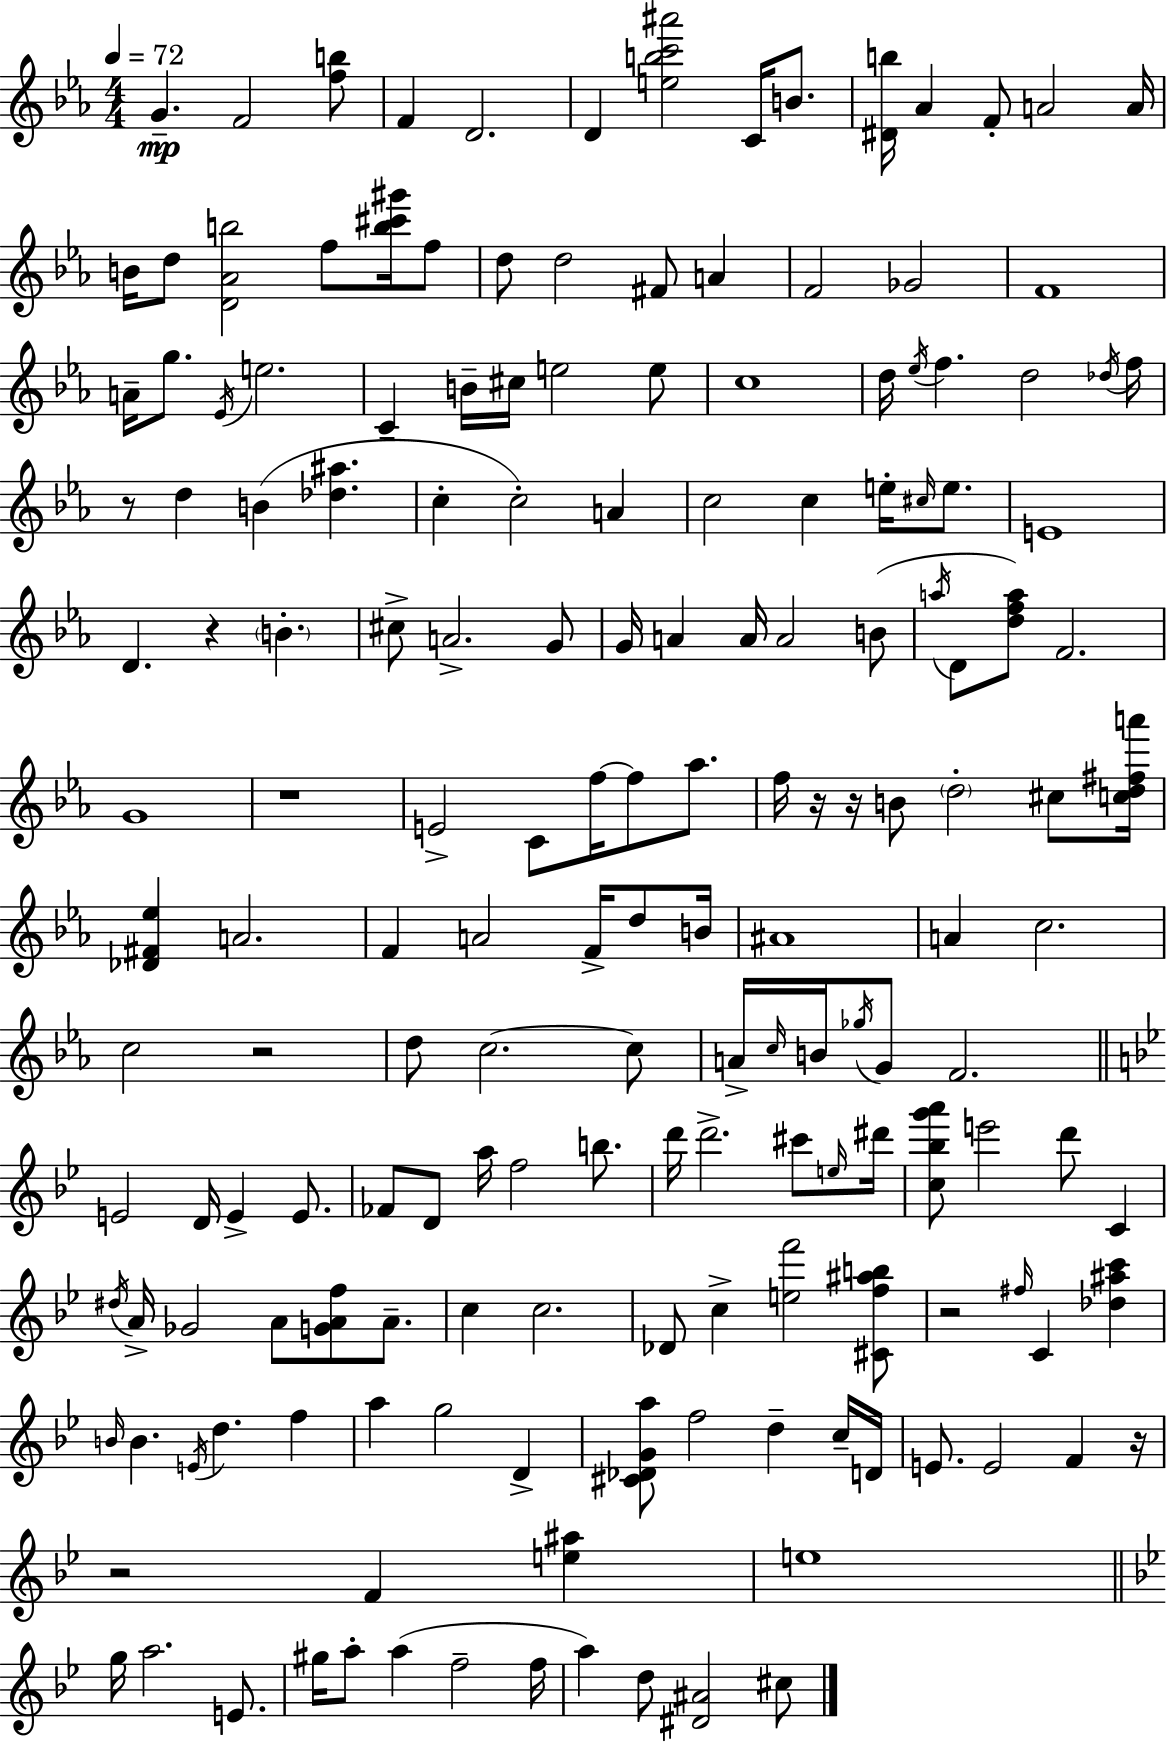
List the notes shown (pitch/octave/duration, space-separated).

G4/q. F4/h [F5,B5]/e F4/q D4/h. D4/q [E5,B5,C6,A#6]/h C4/s B4/e. [D#4,B5]/s Ab4/q F4/e A4/h A4/s B4/s D5/e [D4,Ab4,B5]/h F5/e [B5,C#6,G#6]/s F5/e D5/e D5/h F#4/e A4/q F4/h Gb4/h F4/w A4/s G5/e. {Eb4/s} E5/h. C4/q B4/s C#5/s E5/h E5/e C5/w D5/s {Eb5/s} F5/q. D5/h {Db5/s} F5/s R/e D5/q B4/q [Db5,A#5]/q. C5/q C5/h A4/q C5/h C5/q E5/s {C#5/s} E5/e. E4/w D4/q. R/q B4/q. C#5/e A4/h. G4/e G4/s A4/q A4/s A4/h B4/e {A5/s} D4/e [D5,F5,A5]/e F4/h. G4/w R/w E4/h C4/e F5/s F5/e Ab5/e. F5/s R/s R/s B4/e D5/h C#5/e [C5,D5,F#5,A6]/s [Db4,F#4,Eb5]/q A4/h. F4/q A4/h F4/s D5/e B4/s A#4/w A4/q C5/h. C5/h R/h D5/e C5/h. C5/e A4/s {C5/s} B4/s {Gb5/s} G4/e F4/h. E4/h D4/s E4/q E4/e. Fb4/e D4/e A5/s F5/h B5/e. D6/s D6/h. C#6/e {E5/s} D#6/s [C5,Bb5,G6,A6]/e E6/h D6/e C4/q {D#5/s} A4/s Gb4/h A4/e [G4,A4,F5]/e A4/e. C5/q C5/h. Db4/e C5/q [E5,F6]/h [C#4,F5,A#5,B5]/e R/h {F#5/s} C4/q [Db5,A#5,C6]/q {B4/s} B4/q. {E4/s} D5/q. F5/q A5/q G5/h D4/q [C#4,Db4,G4,A5]/e F5/h D5/q C5/s D4/s E4/e. E4/h F4/q R/s R/h F4/q [E5,A#5]/q E5/w G5/s A5/h. E4/e. G#5/s A5/e A5/q F5/h F5/s A5/q D5/e [D#4,A#4]/h C#5/e